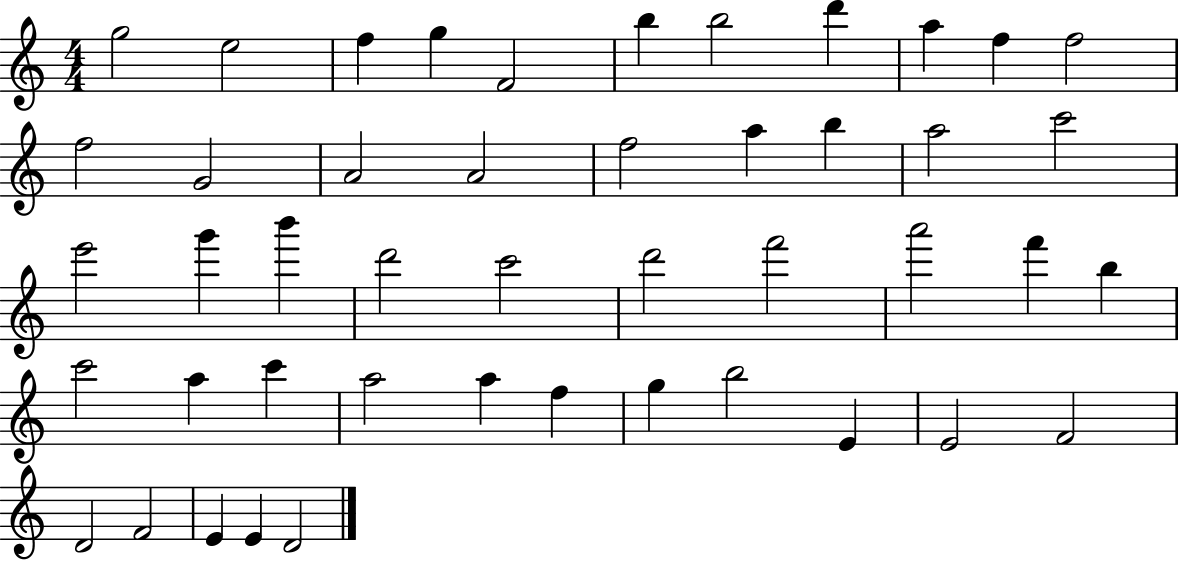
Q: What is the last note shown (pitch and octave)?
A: D4